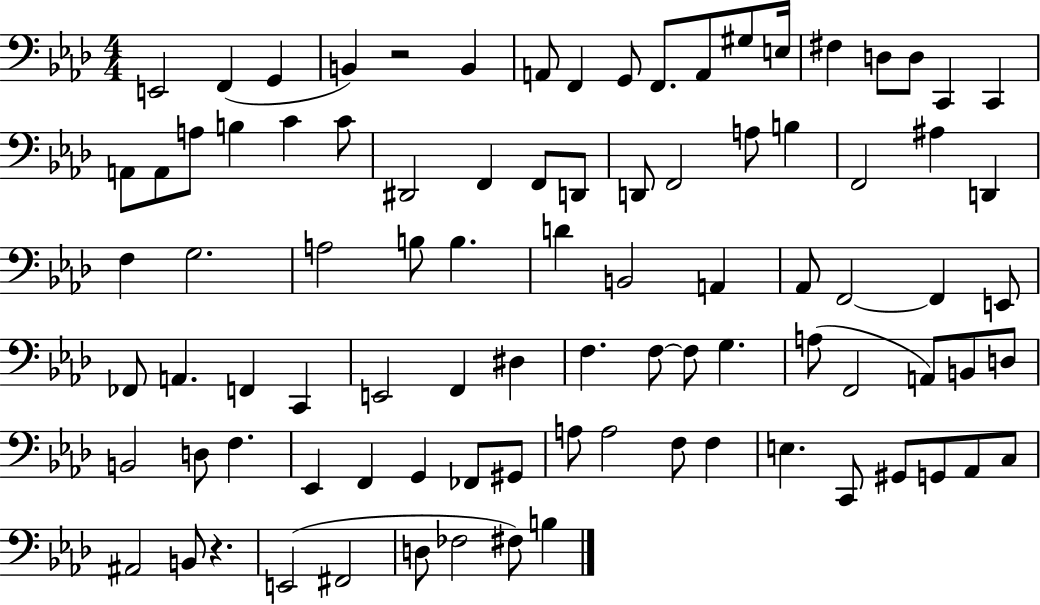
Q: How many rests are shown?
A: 2